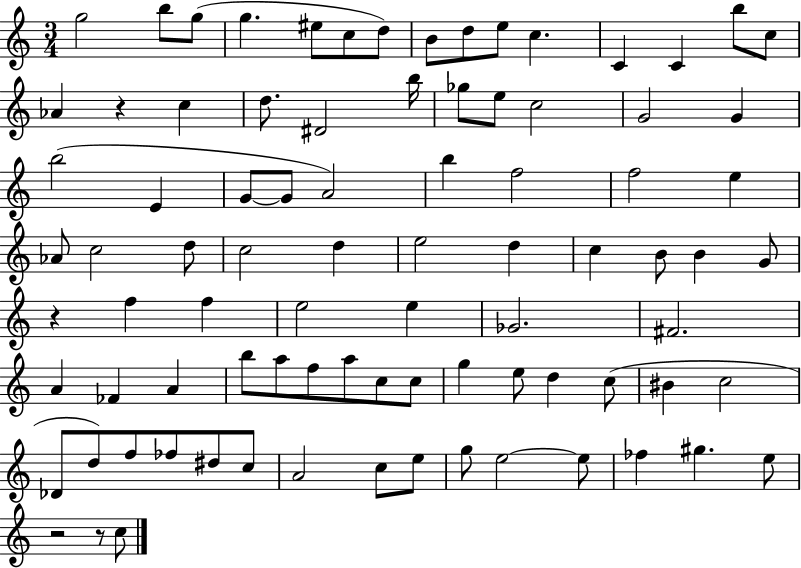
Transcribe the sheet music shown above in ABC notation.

X:1
T:
M:3/4
L:1/8
K:C
g4 b (g | g3 ^e c d) | B d e c3 | C2 C2 b c |
_A2 z2 c2 | d3/2 ^D4 b/2 | _g e c4 | G4 G2 |
(b4 E2 | G- G A4) | b2 f4 | f4 e2 |
_A c4 d | c4 d2 | e4 d2 | c2 B B2 G |
z2 f2 f2 | e4 e2 | _G6 | ^F6 |
A2 _F2 A2 | b a f a c c | g2 e d2 (c | ^B2 c4 |
_D =d) f _f ^d c | A4 c e | g e4- e | _f2 ^g3 e |
z4 z c |]